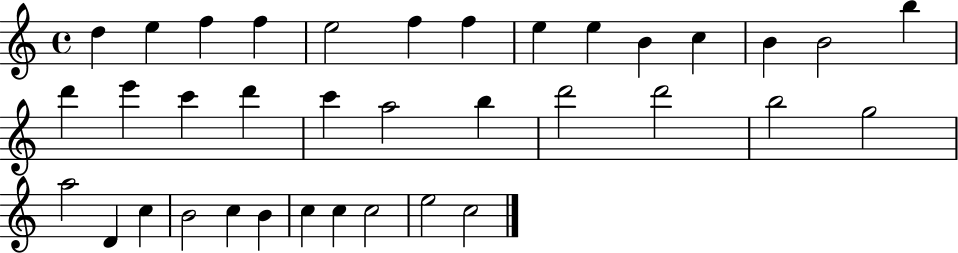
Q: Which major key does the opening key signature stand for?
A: C major